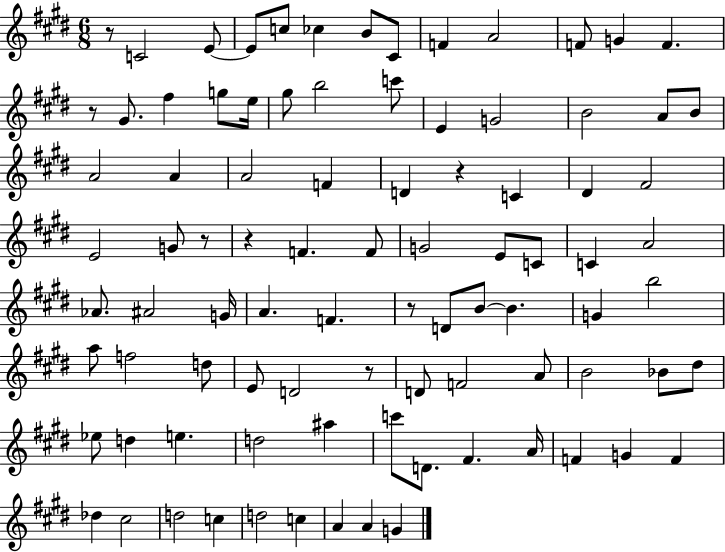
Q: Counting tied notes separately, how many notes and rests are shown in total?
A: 90